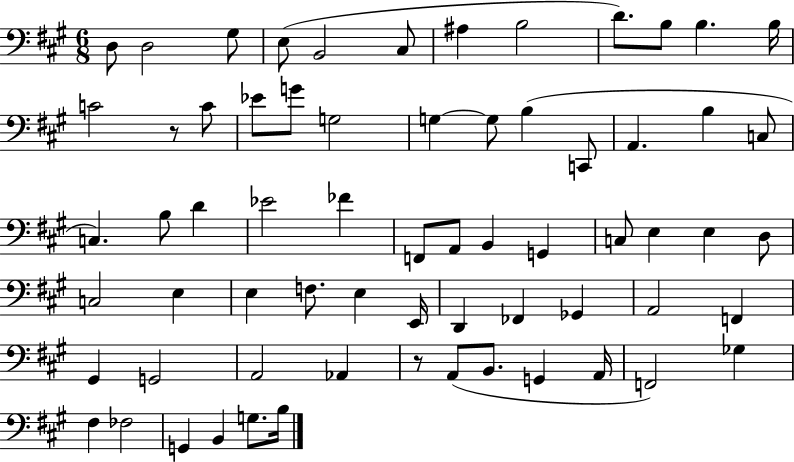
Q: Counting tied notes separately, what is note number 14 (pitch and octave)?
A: C4